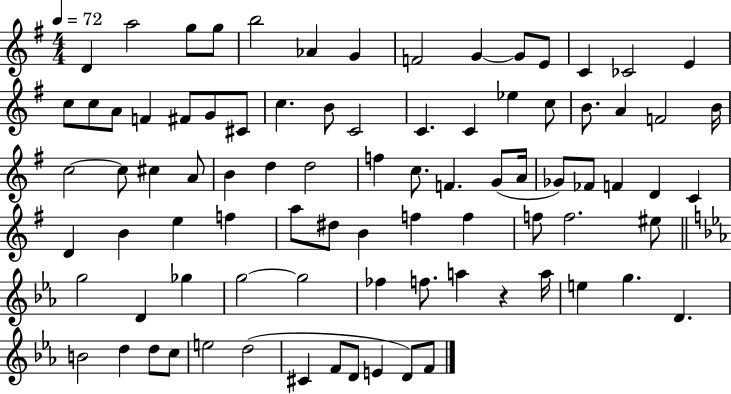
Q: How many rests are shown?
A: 1